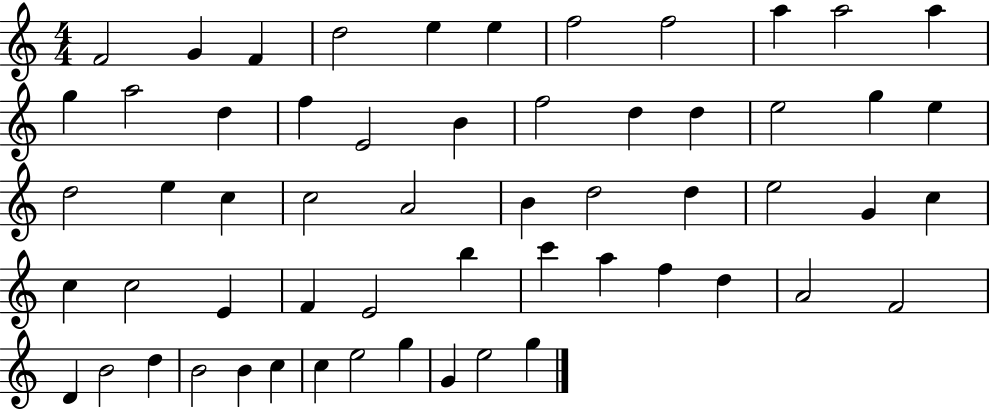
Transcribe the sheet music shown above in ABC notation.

X:1
T:
M:4/4
L:1/8
K:C
F4 G2 F2 | d4 e2 e2 | f4 f4 | a2 a4 a2 |
g2 a4 d2 | f2 E4 B2 | f4 d2 d2 | e4 g2 e2 |
d4 e2 c2 | c4 A4 | B2 d4 d2 | e4 G2 c2 |
c2 c4 E2 | F2 E4 b2 | c'2 a2 f2 d2 | A4 F4 |
D2 B4 d2 | B4 B2 c2 | c2 e4 g2 | G2 e4 g2 |]